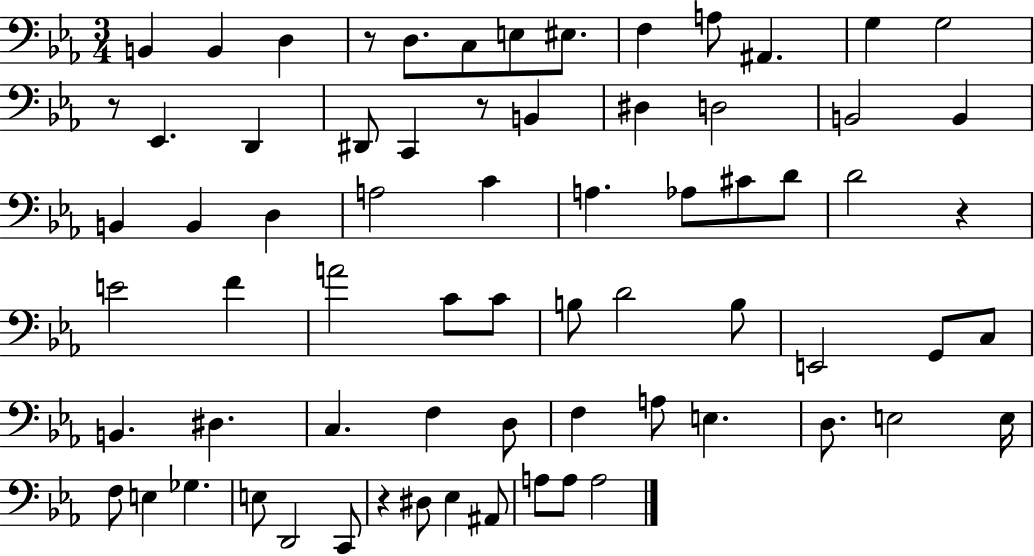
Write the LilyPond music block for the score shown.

{
  \clef bass
  \numericTimeSignature
  \time 3/4
  \key ees \major
  b,4 b,4 d4 | r8 d8. c8 e8 eis8. | f4 a8 ais,4. | g4 g2 | \break r8 ees,4. d,4 | dis,8 c,4 r8 b,4 | dis4 d2 | b,2 b,4 | \break b,4 b,4 d4 | a2 c'4 | a4. aes8 cis'8 d'8 | d'2 r4 | \break e'2 f'4 | a'2 c'8 c'8 | b8 d'2 b8 | e,2 g,8 c8 | \break b,4. dis4. | c4. f4 d8 | f4 a8 e4. | d8. e2 e16 | \break f8 e4 ges4. | e8 d,2 c,8 | r4 dis8 ees4 ais,8 | a8 a8 a2 | \break \bar "|."
}